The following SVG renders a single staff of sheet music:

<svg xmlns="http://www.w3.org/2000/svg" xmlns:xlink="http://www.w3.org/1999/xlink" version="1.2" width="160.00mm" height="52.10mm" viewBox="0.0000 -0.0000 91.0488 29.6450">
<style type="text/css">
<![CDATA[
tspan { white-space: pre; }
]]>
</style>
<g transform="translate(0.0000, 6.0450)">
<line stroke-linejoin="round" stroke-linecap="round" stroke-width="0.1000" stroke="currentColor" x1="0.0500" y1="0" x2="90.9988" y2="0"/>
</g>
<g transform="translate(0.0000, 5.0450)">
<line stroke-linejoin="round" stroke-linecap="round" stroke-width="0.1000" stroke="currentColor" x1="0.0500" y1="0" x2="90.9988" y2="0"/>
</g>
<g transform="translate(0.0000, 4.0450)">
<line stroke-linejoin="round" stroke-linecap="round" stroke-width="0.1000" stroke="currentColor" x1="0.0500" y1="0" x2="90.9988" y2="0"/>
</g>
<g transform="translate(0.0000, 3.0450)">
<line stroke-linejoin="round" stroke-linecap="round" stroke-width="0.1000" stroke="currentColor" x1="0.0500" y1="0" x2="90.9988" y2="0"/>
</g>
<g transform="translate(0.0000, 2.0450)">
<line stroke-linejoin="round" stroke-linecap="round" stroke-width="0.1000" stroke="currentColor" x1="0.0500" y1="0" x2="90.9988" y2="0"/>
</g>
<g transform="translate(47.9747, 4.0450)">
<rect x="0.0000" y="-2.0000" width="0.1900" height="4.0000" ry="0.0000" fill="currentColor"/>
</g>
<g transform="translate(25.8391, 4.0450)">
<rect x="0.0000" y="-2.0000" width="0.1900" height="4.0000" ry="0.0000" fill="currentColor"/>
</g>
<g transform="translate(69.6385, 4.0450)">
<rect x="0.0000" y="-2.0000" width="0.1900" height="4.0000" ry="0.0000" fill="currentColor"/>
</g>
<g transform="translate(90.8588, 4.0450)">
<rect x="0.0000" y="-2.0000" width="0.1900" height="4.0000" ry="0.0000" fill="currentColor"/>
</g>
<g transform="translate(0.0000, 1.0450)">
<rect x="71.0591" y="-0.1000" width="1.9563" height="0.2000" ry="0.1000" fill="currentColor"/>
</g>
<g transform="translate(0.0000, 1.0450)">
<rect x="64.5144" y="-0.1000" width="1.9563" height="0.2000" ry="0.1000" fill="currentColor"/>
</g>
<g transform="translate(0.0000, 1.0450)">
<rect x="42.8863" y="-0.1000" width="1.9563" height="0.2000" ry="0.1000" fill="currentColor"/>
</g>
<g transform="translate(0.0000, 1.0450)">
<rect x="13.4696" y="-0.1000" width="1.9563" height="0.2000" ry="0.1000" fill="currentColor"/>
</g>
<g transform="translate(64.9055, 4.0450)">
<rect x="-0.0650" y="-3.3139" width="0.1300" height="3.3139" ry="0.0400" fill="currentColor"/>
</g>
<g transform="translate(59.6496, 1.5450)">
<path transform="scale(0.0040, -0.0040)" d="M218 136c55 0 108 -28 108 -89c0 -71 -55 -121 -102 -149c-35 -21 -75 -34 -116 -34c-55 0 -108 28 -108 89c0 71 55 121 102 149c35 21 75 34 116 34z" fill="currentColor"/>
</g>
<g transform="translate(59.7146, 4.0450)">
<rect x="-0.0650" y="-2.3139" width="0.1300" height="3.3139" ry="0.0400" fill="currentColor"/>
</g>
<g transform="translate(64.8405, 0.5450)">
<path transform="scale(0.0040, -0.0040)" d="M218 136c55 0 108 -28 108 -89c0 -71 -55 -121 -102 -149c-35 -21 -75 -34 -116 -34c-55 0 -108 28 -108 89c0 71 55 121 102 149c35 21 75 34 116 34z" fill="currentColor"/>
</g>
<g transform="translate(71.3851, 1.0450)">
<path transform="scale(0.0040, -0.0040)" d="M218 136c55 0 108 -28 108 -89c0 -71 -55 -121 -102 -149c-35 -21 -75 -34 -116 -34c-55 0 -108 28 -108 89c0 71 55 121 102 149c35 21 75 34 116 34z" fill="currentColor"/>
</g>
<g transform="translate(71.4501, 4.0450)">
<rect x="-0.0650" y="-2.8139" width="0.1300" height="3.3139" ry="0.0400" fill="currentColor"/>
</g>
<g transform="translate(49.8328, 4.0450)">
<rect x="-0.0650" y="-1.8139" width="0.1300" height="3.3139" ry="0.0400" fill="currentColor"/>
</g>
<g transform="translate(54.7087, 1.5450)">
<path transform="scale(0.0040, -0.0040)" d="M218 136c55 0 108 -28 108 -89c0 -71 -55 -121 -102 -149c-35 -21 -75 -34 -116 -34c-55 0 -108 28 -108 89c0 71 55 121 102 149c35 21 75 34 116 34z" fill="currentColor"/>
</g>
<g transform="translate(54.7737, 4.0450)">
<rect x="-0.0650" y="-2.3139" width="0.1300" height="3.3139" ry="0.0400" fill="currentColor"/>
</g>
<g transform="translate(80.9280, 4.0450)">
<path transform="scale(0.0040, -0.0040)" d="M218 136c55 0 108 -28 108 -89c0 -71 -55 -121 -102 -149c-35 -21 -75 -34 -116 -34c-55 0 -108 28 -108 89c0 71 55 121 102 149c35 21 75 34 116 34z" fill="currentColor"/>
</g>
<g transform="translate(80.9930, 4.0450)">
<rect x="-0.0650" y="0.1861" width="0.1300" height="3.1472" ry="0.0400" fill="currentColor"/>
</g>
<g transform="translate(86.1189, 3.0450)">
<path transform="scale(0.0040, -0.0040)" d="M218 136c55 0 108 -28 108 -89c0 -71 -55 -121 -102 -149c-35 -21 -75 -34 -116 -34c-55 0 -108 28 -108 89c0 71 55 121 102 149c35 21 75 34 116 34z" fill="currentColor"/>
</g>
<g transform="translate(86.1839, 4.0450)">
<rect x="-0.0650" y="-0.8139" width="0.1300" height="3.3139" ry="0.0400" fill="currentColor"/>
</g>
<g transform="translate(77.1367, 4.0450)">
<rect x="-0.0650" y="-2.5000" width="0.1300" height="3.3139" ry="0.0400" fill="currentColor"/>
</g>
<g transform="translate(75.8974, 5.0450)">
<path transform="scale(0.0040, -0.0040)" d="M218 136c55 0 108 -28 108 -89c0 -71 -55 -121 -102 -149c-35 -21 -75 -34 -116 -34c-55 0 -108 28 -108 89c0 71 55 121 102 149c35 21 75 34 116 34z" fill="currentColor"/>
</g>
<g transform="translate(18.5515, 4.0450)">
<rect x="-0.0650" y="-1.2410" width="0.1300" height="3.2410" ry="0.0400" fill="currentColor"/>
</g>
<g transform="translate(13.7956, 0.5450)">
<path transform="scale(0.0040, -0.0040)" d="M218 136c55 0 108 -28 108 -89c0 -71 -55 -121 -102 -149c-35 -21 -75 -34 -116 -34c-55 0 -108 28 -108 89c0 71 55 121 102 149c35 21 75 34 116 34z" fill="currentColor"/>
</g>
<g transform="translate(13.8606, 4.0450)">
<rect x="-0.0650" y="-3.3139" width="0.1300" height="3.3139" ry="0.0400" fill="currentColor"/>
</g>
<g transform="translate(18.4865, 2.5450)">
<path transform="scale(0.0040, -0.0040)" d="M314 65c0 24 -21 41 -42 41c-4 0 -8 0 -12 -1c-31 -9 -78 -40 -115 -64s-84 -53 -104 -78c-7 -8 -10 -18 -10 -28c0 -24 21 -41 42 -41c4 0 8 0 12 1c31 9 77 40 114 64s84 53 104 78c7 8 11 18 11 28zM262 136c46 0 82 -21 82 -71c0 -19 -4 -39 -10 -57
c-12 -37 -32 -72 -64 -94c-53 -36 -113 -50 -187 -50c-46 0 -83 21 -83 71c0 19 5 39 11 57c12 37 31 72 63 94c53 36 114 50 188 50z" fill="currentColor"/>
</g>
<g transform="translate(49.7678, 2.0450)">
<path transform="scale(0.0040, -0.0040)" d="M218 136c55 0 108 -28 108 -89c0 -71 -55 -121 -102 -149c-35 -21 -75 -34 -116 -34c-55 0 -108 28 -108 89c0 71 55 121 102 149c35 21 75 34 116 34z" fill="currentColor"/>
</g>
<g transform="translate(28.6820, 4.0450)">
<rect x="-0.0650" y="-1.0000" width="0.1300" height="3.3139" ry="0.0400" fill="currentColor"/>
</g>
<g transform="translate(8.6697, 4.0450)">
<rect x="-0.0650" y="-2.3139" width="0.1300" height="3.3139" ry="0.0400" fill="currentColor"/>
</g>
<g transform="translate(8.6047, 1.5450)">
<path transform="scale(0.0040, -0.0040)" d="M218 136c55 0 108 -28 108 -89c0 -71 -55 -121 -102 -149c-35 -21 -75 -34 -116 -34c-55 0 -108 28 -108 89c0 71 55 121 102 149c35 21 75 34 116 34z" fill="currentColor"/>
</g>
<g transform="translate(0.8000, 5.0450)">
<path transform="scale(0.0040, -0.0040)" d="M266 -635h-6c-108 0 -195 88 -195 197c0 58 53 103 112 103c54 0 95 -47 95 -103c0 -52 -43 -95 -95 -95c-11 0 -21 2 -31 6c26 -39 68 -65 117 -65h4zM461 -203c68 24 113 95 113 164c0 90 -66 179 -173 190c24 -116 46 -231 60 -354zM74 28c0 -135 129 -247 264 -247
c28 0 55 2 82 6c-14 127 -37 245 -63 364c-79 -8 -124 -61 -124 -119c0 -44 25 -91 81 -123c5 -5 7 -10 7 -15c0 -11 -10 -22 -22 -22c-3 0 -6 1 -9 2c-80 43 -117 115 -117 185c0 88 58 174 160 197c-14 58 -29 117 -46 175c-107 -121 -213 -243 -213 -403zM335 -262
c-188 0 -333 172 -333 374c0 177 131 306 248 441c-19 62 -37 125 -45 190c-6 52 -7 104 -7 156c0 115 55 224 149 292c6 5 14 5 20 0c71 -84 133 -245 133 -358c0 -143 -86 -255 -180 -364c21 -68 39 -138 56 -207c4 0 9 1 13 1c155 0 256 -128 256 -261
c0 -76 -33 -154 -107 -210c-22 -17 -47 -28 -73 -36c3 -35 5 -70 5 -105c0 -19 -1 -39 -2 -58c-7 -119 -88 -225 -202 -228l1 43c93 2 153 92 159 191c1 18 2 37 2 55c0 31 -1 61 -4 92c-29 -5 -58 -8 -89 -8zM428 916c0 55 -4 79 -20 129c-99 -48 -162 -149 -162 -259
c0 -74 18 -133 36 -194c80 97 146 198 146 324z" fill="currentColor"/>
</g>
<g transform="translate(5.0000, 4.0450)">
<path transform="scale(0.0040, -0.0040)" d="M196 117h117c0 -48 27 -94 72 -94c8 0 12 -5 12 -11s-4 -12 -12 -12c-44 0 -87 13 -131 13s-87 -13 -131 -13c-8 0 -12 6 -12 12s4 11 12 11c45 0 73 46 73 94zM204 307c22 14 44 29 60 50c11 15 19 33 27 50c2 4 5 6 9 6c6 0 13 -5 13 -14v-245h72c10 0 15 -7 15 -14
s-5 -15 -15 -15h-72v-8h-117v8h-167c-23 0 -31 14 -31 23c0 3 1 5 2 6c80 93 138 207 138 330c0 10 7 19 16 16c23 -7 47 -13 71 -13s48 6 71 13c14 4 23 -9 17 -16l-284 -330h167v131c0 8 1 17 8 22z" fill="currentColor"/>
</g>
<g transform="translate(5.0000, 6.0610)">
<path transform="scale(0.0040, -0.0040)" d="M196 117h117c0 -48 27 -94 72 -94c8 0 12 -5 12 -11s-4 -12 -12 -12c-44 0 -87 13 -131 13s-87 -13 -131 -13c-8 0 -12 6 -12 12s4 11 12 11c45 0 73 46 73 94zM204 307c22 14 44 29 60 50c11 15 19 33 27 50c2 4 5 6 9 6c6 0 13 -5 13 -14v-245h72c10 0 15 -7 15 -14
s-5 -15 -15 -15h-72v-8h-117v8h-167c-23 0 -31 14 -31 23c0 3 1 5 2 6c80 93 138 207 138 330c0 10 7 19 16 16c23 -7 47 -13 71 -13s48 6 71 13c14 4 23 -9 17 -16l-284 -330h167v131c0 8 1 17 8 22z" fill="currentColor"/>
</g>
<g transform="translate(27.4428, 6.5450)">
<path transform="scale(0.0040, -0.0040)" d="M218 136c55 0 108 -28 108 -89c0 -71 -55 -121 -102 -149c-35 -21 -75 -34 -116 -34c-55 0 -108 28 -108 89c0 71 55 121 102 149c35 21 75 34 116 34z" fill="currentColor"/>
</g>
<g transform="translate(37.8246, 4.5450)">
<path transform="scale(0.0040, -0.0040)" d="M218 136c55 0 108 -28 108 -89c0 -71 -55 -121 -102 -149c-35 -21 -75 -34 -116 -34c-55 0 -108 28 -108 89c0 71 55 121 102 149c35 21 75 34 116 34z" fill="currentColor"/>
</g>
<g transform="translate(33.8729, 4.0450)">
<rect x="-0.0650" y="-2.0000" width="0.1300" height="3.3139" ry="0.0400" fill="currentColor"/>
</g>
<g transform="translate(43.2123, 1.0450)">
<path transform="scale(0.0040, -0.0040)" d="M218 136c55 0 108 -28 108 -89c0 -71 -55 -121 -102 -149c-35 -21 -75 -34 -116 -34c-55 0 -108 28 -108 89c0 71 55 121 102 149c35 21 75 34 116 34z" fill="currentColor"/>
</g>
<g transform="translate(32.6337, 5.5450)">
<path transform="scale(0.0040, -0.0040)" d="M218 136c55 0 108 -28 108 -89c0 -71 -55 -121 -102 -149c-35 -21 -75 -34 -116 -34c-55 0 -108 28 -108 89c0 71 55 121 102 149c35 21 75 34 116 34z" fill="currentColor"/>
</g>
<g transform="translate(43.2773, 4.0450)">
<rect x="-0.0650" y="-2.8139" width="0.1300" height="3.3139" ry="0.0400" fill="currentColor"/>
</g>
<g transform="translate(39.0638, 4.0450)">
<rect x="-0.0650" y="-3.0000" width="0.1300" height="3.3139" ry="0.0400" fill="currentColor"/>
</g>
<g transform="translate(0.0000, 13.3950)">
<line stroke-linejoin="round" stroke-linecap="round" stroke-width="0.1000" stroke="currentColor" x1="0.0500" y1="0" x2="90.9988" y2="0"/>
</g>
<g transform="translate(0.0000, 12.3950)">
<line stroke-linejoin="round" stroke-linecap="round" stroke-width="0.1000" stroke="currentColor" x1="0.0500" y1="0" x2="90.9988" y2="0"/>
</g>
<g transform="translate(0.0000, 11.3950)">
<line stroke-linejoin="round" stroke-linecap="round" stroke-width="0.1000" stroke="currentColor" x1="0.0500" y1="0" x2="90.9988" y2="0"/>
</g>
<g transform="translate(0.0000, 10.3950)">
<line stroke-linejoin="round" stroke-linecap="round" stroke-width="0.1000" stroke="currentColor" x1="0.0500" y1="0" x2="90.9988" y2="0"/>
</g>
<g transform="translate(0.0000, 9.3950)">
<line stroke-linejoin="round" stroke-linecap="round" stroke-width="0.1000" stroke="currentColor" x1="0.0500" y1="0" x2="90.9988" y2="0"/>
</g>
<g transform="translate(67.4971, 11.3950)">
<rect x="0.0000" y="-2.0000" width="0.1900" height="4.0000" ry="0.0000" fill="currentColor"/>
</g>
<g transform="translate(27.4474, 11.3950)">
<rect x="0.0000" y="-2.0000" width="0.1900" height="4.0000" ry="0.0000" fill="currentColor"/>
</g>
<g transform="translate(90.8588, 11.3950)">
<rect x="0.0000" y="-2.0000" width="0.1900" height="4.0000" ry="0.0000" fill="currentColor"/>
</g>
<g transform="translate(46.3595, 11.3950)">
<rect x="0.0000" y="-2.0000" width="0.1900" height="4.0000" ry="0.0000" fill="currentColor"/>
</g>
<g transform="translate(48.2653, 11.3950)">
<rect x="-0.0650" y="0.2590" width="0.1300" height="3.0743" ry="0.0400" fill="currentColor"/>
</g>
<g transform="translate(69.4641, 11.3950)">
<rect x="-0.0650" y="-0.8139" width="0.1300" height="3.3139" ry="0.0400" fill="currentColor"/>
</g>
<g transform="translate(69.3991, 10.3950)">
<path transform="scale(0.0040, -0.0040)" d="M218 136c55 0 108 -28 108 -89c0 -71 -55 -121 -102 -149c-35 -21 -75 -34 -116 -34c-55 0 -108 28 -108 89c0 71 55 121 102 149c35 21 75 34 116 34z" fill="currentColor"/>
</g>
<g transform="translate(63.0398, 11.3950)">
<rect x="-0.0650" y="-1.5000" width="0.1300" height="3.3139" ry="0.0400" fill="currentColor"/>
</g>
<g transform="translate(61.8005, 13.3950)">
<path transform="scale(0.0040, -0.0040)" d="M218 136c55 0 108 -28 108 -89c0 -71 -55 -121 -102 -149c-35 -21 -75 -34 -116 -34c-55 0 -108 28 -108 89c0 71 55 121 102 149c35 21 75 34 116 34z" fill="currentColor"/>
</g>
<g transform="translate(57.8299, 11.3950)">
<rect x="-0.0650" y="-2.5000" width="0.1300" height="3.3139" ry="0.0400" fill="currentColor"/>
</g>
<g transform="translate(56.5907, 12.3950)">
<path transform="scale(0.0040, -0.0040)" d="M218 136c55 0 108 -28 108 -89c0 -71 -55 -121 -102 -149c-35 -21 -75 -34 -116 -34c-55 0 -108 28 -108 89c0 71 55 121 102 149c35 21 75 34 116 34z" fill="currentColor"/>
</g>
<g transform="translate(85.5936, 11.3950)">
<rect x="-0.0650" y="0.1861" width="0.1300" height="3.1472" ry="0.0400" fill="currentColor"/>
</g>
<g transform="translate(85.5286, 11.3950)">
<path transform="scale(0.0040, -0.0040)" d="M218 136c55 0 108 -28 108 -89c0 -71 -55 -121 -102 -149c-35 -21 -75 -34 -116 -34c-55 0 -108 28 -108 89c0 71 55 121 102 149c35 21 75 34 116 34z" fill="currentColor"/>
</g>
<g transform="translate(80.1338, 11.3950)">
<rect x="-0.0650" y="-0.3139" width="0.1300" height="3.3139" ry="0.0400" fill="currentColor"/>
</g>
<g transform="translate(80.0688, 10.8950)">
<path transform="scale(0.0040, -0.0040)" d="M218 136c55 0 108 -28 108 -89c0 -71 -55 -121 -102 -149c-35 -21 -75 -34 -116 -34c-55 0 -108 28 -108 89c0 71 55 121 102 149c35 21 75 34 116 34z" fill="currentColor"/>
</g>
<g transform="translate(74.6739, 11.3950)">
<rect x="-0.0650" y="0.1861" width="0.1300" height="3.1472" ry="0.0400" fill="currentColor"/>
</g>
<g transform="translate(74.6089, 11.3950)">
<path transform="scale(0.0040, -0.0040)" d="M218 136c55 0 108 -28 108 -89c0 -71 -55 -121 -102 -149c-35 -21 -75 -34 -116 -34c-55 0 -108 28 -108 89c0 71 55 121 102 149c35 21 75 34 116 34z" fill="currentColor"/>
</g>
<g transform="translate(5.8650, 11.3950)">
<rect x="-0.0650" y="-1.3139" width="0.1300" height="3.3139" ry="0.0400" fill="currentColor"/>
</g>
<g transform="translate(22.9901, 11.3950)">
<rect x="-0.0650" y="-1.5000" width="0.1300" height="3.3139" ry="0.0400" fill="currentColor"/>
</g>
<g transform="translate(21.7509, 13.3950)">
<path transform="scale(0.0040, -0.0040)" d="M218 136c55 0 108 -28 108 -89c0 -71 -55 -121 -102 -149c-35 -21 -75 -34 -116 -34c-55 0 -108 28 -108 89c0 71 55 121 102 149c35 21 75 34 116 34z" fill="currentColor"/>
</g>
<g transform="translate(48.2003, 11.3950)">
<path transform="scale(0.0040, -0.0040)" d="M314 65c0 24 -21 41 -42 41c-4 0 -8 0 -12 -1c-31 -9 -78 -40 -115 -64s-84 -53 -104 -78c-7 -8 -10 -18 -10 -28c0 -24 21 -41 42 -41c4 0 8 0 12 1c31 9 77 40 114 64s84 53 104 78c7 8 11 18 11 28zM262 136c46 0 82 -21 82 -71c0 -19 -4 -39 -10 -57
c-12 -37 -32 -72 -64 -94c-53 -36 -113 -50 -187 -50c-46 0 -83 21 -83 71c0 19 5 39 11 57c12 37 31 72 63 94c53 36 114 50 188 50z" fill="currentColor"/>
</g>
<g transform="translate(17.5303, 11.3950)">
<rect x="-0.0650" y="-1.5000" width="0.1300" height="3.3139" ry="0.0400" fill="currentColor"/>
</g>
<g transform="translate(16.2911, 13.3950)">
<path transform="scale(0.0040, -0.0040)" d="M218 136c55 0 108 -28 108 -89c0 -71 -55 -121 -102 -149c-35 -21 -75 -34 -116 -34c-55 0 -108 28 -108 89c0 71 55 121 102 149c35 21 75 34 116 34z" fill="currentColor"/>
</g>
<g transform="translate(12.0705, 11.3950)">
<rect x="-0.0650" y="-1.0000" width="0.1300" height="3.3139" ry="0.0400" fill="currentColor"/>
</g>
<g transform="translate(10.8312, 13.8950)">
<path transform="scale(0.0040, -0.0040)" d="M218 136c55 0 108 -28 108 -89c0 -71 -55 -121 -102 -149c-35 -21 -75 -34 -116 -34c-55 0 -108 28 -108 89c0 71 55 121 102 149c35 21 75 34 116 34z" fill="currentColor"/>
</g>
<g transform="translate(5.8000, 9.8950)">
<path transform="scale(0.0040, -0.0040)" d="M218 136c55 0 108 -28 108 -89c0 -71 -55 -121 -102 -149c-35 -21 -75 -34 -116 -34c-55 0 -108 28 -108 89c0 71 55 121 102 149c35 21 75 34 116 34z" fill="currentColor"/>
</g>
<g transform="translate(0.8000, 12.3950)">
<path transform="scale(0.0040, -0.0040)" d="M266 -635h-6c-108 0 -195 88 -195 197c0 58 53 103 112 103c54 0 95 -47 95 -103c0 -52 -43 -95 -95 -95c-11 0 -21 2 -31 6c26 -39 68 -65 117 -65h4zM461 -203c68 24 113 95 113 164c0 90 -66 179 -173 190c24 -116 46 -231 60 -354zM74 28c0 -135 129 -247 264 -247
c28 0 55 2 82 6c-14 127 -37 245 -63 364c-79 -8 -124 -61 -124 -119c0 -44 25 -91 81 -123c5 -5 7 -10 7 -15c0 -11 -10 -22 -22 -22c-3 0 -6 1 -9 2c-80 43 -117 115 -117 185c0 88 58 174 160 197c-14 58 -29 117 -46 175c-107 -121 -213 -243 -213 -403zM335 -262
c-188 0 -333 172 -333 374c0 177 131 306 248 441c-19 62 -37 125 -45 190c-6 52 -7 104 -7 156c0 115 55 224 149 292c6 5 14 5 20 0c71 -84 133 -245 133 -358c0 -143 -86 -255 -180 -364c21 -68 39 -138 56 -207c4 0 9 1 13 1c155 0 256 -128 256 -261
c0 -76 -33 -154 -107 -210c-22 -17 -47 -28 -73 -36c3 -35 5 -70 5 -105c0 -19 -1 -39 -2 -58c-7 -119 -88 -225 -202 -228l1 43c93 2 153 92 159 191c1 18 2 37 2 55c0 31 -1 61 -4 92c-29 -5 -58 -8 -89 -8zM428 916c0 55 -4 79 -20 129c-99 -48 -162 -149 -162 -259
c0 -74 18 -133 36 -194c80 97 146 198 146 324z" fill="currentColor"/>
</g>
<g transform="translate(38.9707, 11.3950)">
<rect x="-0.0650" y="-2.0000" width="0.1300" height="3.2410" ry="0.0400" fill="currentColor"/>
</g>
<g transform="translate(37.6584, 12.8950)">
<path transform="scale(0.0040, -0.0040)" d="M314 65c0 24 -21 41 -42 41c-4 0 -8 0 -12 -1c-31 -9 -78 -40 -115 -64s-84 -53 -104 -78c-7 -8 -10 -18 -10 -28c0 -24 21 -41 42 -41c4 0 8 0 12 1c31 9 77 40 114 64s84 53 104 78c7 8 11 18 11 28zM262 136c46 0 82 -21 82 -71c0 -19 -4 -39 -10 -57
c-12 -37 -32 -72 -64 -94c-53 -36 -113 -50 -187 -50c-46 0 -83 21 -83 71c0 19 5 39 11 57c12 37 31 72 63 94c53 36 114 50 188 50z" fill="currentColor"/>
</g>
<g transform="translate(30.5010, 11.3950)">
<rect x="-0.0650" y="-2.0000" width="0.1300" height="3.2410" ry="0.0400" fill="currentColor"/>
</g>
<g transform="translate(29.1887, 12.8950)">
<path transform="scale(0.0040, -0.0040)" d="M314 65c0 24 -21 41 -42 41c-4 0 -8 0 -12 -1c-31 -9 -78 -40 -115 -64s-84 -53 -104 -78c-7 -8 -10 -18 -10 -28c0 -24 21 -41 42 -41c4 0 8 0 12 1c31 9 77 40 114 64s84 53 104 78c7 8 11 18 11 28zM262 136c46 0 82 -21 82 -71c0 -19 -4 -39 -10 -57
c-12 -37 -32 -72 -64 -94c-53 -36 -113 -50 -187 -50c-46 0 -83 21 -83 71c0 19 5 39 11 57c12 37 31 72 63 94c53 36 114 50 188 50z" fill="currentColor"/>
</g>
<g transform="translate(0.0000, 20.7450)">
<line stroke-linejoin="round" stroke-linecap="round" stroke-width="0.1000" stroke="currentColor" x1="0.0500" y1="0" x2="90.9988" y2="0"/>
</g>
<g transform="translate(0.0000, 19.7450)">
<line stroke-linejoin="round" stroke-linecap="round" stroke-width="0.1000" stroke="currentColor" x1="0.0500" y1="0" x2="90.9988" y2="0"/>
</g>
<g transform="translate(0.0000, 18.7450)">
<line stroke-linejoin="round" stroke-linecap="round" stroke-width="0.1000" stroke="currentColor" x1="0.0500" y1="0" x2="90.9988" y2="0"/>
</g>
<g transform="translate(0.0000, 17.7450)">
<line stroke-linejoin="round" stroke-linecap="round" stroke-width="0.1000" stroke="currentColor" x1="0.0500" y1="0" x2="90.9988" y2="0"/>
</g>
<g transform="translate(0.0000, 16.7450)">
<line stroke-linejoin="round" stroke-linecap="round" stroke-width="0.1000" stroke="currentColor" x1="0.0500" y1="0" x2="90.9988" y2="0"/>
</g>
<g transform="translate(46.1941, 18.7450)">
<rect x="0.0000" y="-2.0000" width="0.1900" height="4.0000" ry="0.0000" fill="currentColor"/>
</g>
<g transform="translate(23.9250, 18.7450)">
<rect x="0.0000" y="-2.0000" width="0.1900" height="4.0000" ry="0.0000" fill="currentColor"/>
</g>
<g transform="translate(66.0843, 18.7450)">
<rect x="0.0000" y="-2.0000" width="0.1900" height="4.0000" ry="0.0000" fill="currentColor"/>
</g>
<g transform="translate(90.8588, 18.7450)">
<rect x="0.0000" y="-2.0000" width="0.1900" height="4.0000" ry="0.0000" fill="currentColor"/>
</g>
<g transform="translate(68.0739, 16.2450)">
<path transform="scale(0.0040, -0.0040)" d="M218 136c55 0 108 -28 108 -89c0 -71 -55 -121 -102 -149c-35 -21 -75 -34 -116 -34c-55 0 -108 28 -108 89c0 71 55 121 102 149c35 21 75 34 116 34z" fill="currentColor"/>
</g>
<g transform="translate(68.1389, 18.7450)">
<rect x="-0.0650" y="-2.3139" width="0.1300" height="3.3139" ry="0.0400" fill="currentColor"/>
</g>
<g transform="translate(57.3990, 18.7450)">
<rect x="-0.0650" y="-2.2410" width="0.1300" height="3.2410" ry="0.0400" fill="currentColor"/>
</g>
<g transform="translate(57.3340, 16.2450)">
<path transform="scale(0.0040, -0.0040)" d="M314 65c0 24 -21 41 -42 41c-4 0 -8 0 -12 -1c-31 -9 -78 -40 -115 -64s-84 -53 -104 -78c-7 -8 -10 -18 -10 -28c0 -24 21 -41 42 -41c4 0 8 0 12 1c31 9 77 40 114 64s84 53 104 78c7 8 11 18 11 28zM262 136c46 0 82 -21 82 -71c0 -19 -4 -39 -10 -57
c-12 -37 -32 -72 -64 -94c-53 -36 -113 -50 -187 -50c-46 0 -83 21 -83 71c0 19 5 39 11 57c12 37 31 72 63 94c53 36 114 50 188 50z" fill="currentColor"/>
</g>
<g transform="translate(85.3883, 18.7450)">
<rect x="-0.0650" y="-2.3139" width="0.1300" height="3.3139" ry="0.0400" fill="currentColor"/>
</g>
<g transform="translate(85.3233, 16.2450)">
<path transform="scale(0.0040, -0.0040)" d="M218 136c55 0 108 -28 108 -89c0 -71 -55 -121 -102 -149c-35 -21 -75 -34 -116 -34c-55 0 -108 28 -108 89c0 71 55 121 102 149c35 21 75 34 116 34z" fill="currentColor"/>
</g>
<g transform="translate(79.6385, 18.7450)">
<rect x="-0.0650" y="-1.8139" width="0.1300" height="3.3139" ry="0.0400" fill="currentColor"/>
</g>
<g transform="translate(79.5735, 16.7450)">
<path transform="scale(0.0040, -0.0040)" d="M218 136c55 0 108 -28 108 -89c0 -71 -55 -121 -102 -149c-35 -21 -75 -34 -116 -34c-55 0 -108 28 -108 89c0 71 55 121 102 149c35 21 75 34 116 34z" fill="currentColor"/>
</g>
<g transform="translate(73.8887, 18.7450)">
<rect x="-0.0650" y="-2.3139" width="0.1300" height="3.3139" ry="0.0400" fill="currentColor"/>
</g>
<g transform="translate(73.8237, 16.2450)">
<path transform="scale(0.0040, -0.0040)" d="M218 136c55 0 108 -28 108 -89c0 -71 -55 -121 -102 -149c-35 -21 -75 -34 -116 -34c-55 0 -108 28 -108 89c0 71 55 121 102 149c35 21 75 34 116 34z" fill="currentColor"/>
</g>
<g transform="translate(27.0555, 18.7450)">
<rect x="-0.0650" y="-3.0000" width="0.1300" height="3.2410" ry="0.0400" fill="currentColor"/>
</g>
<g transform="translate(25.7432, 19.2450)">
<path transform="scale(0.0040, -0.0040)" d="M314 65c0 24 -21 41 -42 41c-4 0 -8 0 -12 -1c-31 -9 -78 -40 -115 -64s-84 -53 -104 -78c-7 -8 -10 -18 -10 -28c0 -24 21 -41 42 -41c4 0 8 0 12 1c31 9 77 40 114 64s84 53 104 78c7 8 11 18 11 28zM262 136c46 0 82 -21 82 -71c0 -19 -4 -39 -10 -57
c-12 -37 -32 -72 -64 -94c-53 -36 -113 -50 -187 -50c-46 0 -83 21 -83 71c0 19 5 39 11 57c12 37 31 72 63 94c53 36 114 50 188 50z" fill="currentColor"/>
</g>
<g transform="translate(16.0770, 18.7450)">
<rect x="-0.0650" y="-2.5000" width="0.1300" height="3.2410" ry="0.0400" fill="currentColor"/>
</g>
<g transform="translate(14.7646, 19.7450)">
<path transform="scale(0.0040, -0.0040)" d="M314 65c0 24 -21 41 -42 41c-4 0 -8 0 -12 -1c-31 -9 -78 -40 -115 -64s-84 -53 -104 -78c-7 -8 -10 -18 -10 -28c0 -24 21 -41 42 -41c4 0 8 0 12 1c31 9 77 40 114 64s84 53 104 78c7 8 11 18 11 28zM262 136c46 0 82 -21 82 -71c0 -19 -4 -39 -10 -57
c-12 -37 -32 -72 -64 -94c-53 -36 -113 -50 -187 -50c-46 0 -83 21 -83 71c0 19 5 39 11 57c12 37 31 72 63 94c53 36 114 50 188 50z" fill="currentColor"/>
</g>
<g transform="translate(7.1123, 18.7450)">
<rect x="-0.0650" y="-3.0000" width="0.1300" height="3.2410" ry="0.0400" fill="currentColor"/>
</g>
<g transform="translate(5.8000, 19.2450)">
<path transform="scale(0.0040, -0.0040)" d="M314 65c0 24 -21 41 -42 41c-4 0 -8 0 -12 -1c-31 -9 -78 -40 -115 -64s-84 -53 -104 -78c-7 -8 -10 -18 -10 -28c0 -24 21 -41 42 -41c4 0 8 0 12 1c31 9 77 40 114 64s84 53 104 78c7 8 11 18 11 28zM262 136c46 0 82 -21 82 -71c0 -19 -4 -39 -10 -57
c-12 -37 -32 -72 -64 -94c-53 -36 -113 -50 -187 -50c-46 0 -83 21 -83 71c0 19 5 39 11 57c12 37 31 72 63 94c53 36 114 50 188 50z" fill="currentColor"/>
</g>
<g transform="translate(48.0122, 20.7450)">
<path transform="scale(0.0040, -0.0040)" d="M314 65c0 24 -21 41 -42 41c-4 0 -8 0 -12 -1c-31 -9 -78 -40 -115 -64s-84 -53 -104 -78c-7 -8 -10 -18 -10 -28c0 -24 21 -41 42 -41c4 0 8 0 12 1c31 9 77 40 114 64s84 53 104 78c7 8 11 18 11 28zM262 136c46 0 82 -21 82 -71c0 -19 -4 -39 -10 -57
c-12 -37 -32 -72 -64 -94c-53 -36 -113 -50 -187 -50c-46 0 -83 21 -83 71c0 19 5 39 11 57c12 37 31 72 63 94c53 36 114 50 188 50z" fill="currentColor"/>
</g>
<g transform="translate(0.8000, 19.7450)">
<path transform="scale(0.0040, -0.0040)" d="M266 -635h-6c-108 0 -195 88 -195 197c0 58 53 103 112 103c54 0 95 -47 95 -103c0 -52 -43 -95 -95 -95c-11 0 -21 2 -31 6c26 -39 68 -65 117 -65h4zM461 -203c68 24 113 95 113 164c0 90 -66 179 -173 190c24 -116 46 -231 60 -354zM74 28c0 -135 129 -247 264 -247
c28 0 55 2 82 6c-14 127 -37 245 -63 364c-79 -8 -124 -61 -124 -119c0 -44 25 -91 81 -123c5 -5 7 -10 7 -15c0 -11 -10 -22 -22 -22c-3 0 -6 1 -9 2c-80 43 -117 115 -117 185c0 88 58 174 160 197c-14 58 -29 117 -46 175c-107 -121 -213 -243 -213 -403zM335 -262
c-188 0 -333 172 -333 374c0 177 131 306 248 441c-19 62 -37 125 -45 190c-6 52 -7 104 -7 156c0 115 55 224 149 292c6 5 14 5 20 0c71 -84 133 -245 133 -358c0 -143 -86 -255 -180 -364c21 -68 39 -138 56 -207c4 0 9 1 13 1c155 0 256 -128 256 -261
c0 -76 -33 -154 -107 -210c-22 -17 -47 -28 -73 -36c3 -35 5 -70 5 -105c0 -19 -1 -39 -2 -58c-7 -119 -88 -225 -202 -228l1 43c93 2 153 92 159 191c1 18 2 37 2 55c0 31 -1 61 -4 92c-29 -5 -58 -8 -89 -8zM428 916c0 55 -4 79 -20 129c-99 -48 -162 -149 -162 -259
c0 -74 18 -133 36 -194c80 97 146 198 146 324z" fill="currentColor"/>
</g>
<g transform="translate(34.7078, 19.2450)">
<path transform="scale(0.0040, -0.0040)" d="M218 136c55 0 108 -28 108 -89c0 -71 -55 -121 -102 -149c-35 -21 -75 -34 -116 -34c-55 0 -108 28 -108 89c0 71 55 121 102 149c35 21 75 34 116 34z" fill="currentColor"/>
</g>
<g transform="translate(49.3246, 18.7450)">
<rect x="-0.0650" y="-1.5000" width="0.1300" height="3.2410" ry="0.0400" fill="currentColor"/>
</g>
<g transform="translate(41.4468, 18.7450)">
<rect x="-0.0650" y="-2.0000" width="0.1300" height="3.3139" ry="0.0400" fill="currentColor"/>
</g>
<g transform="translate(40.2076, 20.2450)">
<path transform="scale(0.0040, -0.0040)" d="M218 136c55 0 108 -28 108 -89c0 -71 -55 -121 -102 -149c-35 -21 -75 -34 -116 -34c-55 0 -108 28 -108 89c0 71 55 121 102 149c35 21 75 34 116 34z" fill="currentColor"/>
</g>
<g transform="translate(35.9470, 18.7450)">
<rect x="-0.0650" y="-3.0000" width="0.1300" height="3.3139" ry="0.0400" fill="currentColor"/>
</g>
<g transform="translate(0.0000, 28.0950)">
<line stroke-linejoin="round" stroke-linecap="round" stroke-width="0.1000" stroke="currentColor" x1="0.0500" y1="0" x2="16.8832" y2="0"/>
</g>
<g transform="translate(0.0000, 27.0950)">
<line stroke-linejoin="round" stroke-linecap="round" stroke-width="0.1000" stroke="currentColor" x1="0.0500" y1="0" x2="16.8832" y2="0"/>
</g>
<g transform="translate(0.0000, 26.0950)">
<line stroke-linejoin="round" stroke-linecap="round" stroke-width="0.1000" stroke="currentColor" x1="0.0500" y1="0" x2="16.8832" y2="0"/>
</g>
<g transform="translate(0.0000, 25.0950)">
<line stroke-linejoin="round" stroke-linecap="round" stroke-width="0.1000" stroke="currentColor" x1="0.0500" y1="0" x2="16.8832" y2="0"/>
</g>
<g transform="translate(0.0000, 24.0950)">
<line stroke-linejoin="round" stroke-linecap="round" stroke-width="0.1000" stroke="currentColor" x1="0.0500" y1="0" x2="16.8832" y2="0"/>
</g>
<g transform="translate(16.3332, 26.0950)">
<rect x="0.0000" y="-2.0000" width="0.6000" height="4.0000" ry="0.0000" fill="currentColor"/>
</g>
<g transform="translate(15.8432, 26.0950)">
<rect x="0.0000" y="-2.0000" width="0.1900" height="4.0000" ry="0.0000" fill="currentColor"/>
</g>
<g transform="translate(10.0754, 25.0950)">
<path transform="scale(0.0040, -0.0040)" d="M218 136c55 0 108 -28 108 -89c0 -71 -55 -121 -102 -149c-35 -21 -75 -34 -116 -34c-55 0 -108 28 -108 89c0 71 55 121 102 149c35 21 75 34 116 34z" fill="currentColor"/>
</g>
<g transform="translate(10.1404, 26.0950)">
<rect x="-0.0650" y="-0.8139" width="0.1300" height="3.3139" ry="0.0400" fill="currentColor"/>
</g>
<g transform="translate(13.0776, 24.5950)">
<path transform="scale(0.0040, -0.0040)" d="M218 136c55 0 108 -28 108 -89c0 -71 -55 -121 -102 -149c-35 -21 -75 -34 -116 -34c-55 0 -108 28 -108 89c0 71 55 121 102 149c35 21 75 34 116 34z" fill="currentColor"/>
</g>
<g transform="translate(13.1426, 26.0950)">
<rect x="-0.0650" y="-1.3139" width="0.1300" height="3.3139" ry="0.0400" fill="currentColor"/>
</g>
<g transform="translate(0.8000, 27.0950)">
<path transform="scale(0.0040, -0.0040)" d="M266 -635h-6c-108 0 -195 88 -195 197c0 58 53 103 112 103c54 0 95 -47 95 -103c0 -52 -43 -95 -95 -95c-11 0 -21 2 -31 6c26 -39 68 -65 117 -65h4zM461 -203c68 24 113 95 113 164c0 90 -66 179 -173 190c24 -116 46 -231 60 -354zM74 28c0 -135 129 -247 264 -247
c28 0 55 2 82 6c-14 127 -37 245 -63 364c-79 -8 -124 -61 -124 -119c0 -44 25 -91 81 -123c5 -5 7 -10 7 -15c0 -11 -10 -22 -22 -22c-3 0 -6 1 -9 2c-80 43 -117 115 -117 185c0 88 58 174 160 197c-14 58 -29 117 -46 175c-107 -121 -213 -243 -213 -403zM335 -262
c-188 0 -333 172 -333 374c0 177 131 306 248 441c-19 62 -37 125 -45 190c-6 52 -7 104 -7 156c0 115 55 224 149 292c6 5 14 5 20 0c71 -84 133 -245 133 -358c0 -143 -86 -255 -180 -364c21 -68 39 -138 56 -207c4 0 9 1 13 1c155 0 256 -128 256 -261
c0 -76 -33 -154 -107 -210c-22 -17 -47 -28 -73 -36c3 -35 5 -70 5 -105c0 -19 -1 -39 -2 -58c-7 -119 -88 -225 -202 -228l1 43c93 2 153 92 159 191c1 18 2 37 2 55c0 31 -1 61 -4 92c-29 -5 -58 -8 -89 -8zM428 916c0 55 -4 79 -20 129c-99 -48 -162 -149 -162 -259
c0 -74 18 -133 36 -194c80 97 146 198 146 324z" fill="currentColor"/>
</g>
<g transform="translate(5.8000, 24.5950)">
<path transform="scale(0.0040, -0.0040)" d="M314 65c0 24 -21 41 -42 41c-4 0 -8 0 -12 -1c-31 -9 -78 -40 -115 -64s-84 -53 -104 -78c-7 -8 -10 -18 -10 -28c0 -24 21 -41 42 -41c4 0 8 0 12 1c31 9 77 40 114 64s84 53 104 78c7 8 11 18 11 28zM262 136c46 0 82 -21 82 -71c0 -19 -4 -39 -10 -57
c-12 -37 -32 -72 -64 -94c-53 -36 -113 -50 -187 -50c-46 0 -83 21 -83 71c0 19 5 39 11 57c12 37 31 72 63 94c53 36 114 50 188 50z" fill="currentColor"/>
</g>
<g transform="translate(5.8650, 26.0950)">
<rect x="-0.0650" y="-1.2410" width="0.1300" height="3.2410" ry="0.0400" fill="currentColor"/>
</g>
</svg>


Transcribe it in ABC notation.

X:1
T:
M:4/4
L:1/8
K:C
g2 b2 e4 | D2 F2 A2 a2 | f2 g2 g2 b2 | a2 G2 B2 d2 |
e2 D2 E2 E2 | F4 F4 | B4 G2 E2 | d2 B2 c2 B2 |
A4 G4 | A4 A2 F2 | E4 g4 | g2 g2 f2 g2 |
e4 d2 e2 |]